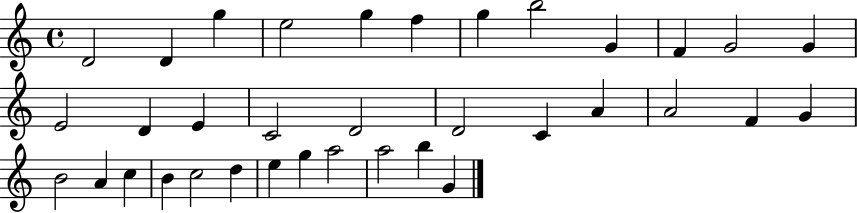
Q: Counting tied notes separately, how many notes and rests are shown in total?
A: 35